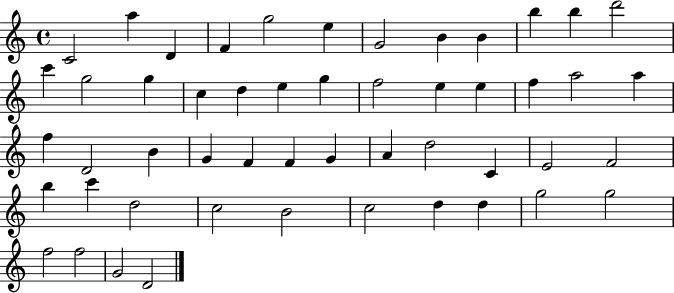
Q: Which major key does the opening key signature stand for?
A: C major